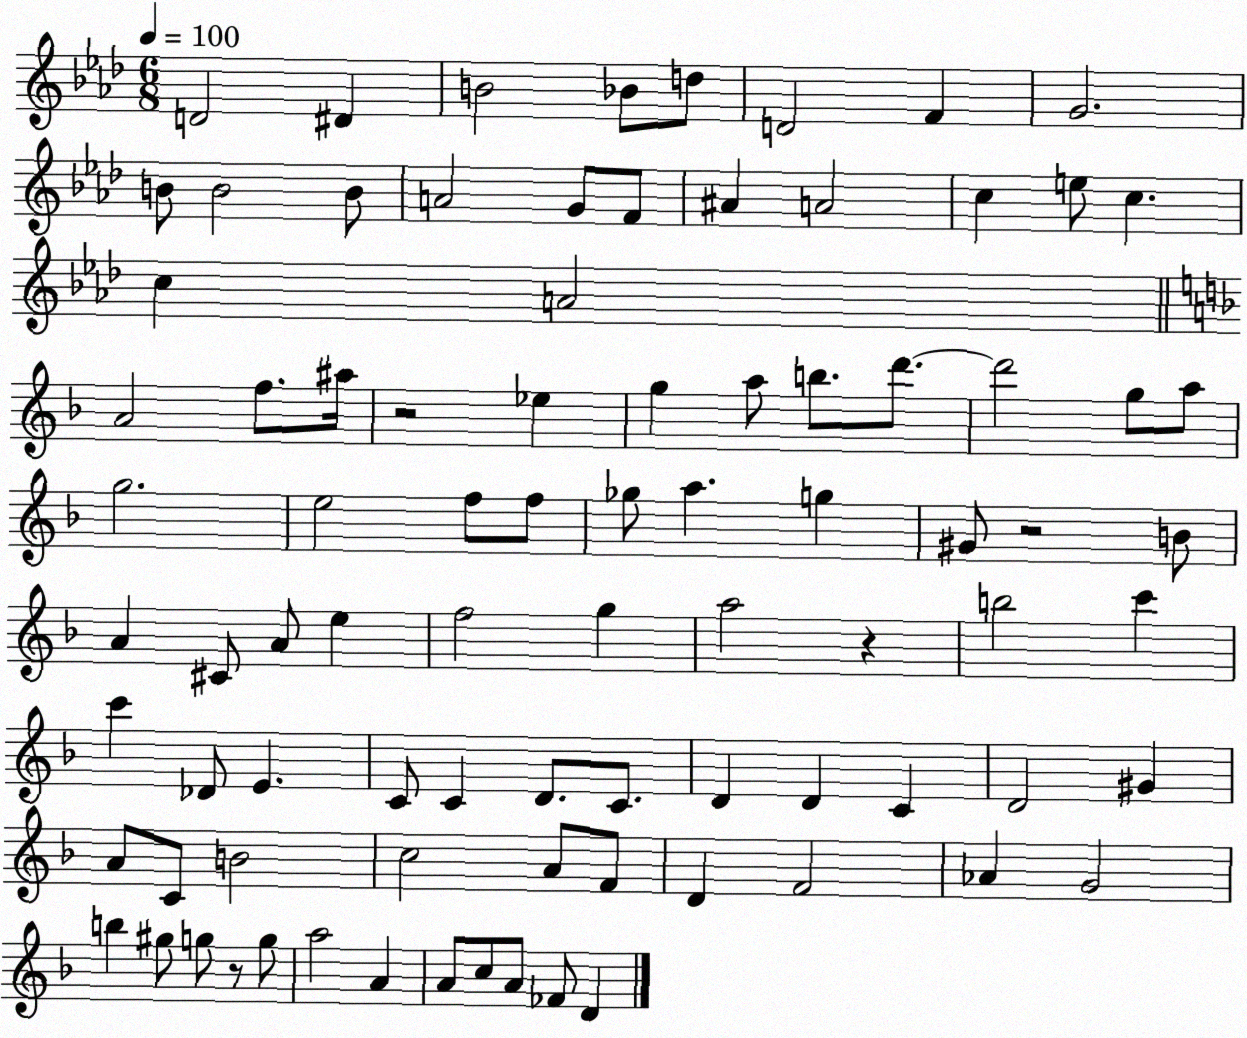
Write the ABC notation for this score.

X:1
T:
M:6/8
L:1/8
Q:1/4=100
K:Ab
=D4 ^D2 | =B4 _B =d | =D4 F2 | G6 |
=B =B4 =B | =A4 G F | ^A2 =A4 | c2 =e c3 |
c2 =A4 ||
K:F
A4 f3/2 ^a/2 | z4 _e2 | g2 a =b3/2 d'3/2- | d'4 g a |
g6 | e4 f f | _g a3 =g2 | ^G z4 =B |
A2 ^C A e2 | f4 g2 | a4 z2 | =b4 c'2 |
c'2 _D E3 | C C2 D3/2 C3/2 | D2 D2 C2 | D4 ^G2 |
A C =B4 | c4 A F | D2 F4 | _A2 G4 |
=b2 ^g =g z =g | a4 A2 | A c A _F D2 |]